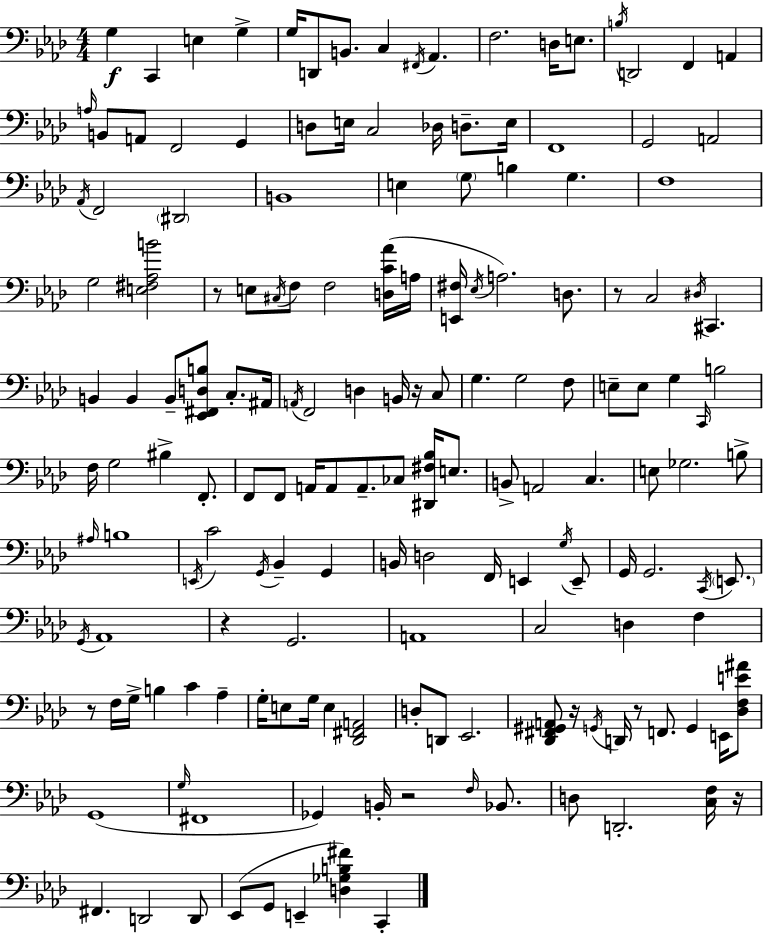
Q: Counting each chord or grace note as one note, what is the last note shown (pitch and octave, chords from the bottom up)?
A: C2